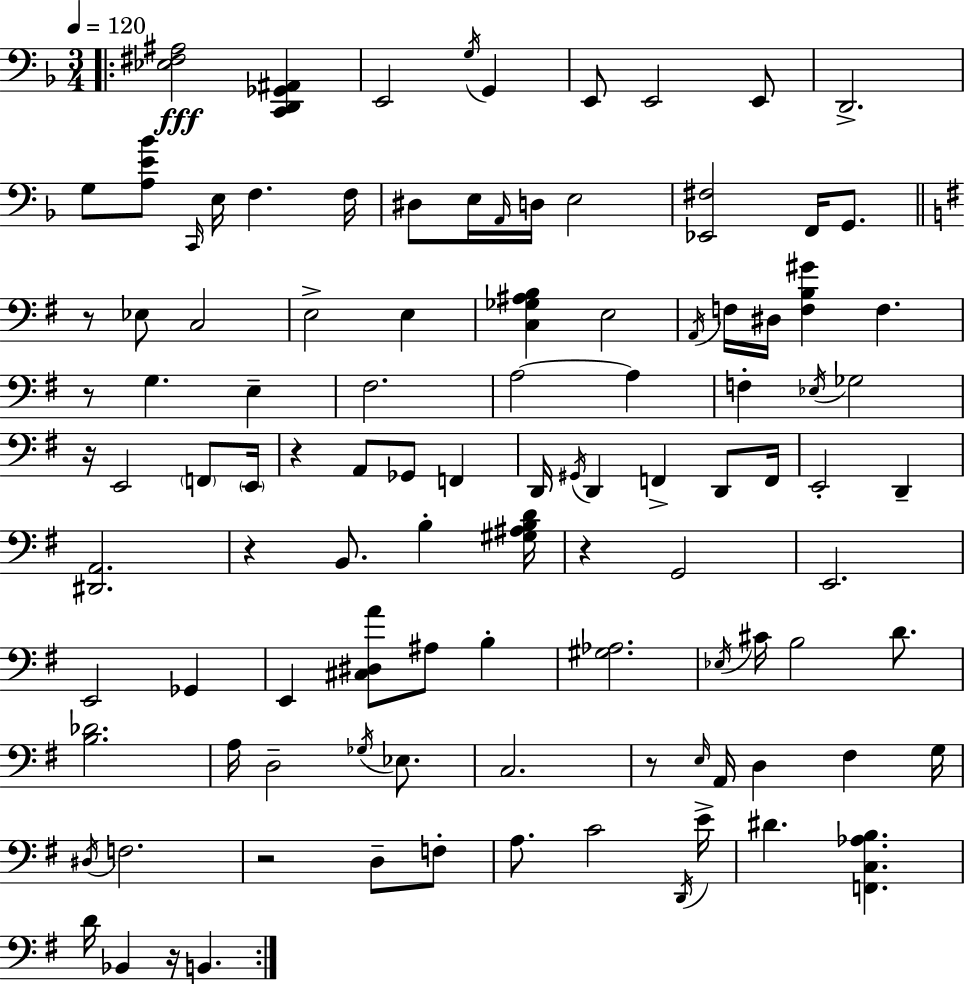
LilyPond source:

{
  \clef bass
  \numericTimeSignature
  \time 3/4
  \key f \major
  \tempo 4 = 120
  \repeat volta 2 { \bar ".|:" <ees fis ais>2\fff <c, d, ges, ais,>4 | e,2 \acciaccatura { g16 } g,4 | e,8 e,2 e,8 | d,2.-> | \break g8 <a e' bes'>8 \grace { c,16 } e16 f4. f16 | dis8 e16 \grace { a,16 } d16 e2 | <ees, fis>2 f,16 g,8. | \bar "||" \break \key g \major r8 ees8 c2 | e2-> e4 | <c ges ais b>4 e2 | \acciaccatura { a,16 } f16 dis16 <f b gis'>4 f4. | \break r8 g4. e4-- | fis2. | a2~ a4 | f4-. \acciaccatura { ees16 } ges2 | \break r16 e,2 \parenthesize f,8 \parenthesize e,16 | r4 a,8 ges,8 f,4 | d,16 \acciaccatura { gis,16 } d,4 f,4-> d,8 f,16 | e,2-. d,4-- | \break <dis, a,>2. | r4 b,8. b4-. <gis ais b d'>16 | r4 g,2 | e,2. | \break e,2 ges,4 | e,4 <cis dis a'>8 ais8 b4-. | <gis aes>2. | \acciaccatura { ees16 } cis'16 b2 d'8. | \break <b des'>2. | a16 d2-- \acciaccatura { ges16 } ees8. | c2. | r8 \grace { e16 } a,16 d4 fis4 g16 | \break \acciaccatura { dis16 } f2. | r2 d8-- f8-. | a8. c'2 \acciaccatura { d,16 } e'16-> | dis'4. <f, c aes b>4. | \break d'16 bes,4 r16 b,4. | }
}